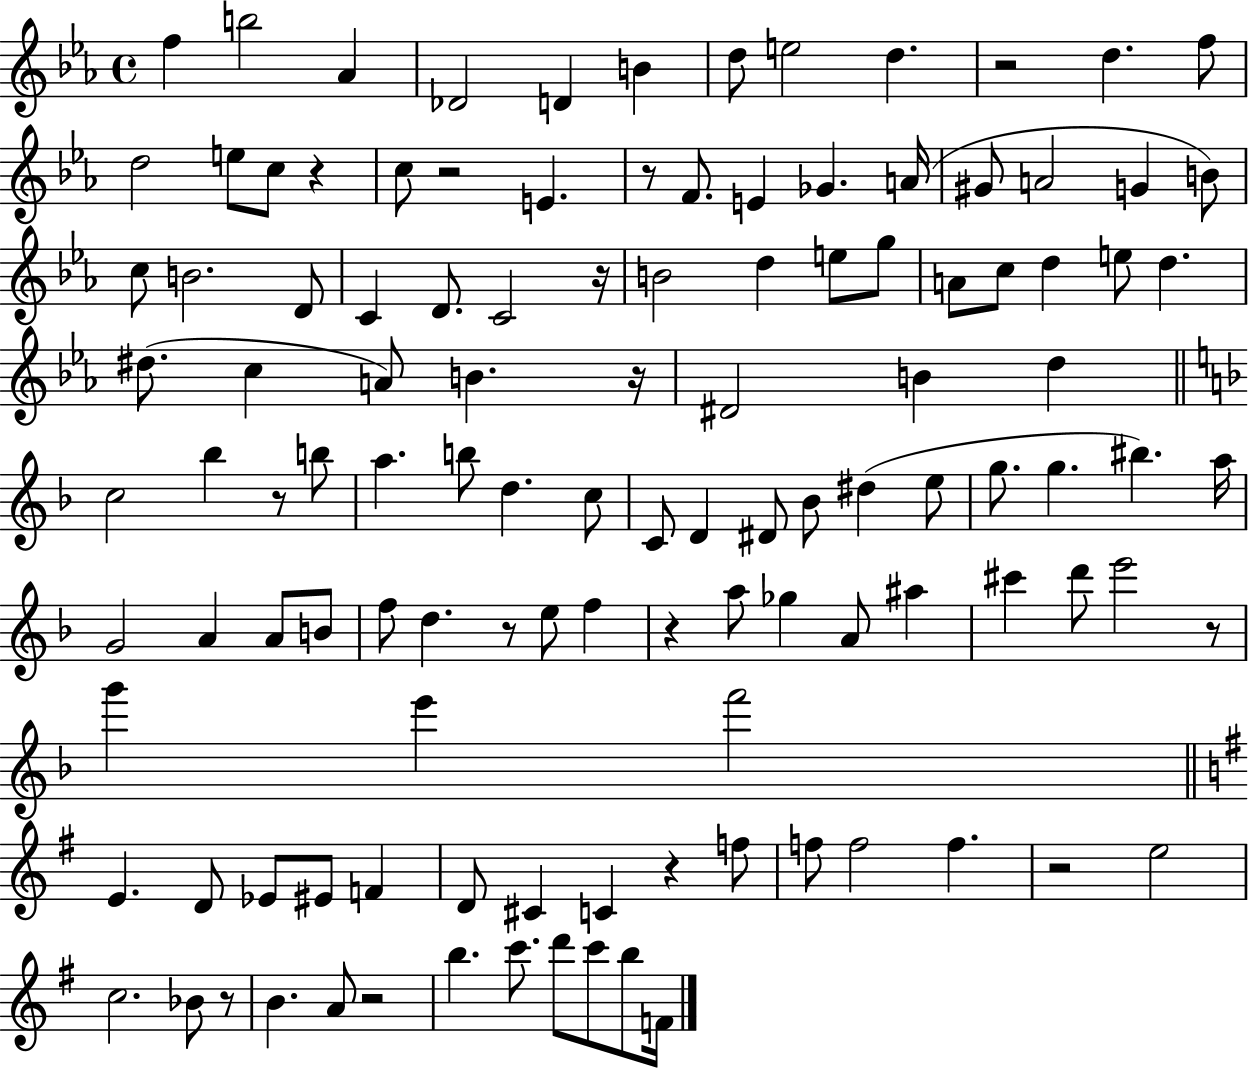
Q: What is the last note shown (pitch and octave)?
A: F4